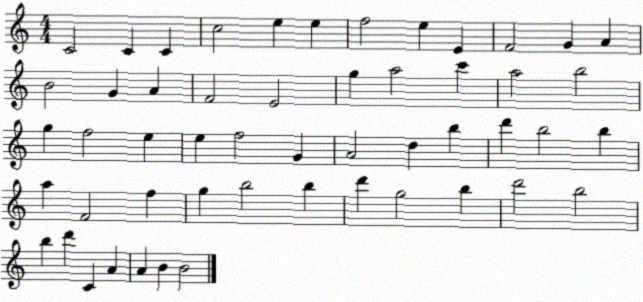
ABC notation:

X:1
T:
M:4/4
L:1/8
K:C
C4 C2 C2 | c4 e2 e2 | f4 e2 E2 | F4 G2 A2 |
B4 G2 A2 | F4 E4 | g2 a4 c'2 | a4 b4 |
g2 f4 e2 | e2 f4 G2 | A4 d2 b2 | d'2 b4 b2 |
a2 F4 f2 | g2 b4 b2 | d'2 g4 b2 | d'4 b4 |
b2 d'2 C2 A2 | A2 B2 B4 |]